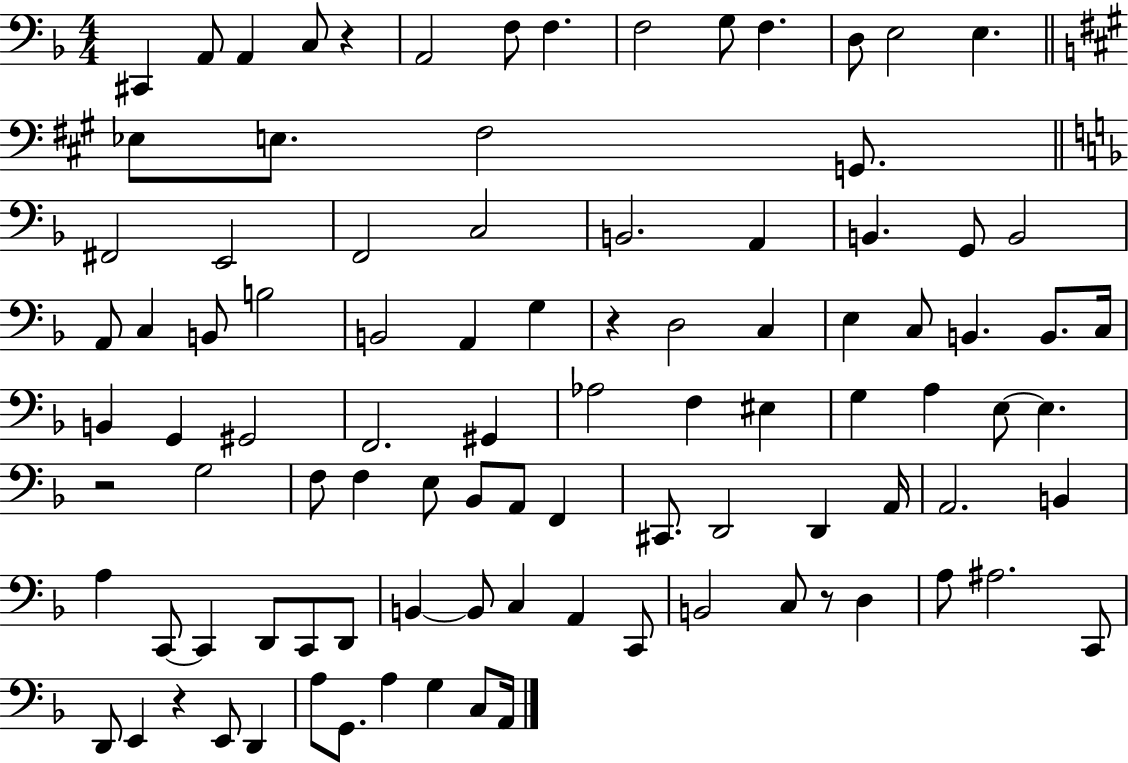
X:1
T:
M:4/4
L:1/8
K:F clef=bass
^C,,2 A,, A,,2 =C, z2 | A,,4 F, F,3 | F,4 G, F,3 | D, E,4 E,3 ||
K:A clef=bass
_E, =E,3/2 F,4 =G,,3/2 ||
K:F clef=bass
^F,,4 E,,4 | F,,4 C,4 | =B,,6 A,,2 | =B,,3 G,, =B,,4 |
A,, C,2 =B,, =B,4 | =B,,4 A,,2 G,2 | z2 D,4 C,2 | E,2 C, =B,,3 =B,,3/2 C,/2 |
=B,,2 G,,2 ^G,,4 | F,,6 ^G,,2 | _A,4 F,2 ^E,2 | G,2 A,2 E,- E,3 |
z4 G,4 | F, F,2 E, B,, A,, F,,2 | ^C,,3/2 D,,4 D,,2 A,,/2 | A,,6 =B,,2 |
A,2 C,,- C,,2 D,, C,, D,, | =B,,2- =B,, C,2 A,,2 C,, | =B,,4 C, z D,2 | A, ^A,6 C,, |
D,, E,,2 z2 E,, D,,2 | A, G,,3/2 A,2 G,2 C, A,,/2 |]